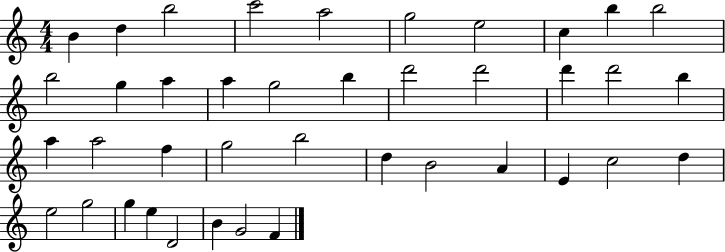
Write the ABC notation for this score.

X:1
T:
M:4/4
L:1/8
K:C
B2 d2 b4 | c'4 a4 | g4 e4 | c2 b2 b4 |
b4 g2 a2 | a2 g4 b2 | d'4 d'4 | d'2 d'4 b2 |
a2 a4 f2 | g4 b4 | d2 B4 A2 | E2 c4 d2 |
e4 g4 | g2 e2 D4 | B2 G4 F2 |]